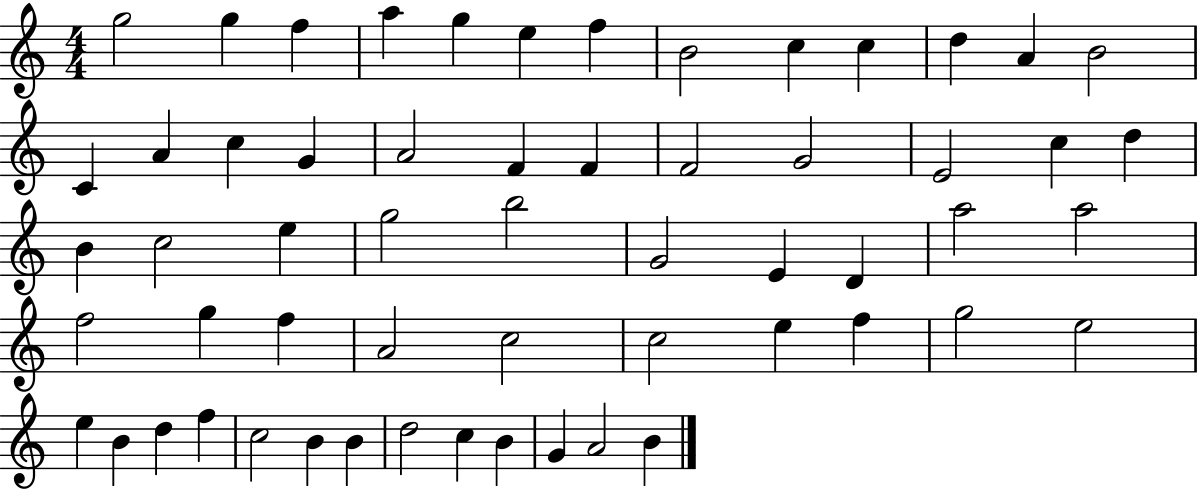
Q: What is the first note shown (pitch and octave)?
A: G5